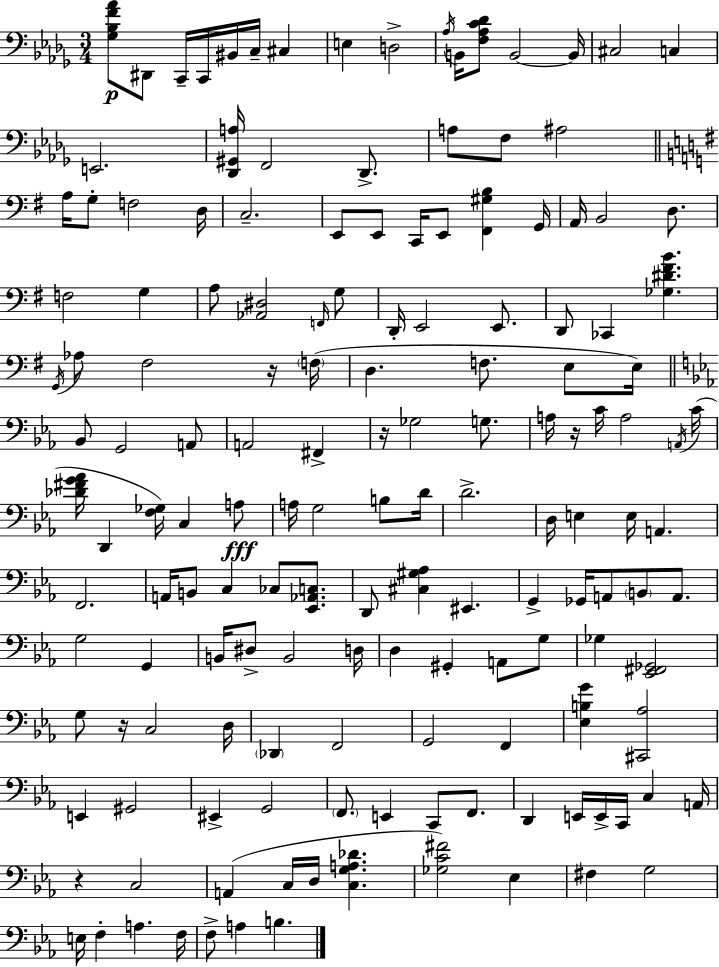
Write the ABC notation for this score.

X:1
T:
M:3/4
L:1/8
K:Bbm clef=bass
!p![G,B,FA] ^D,, !tenuto!C,,/2 C,,/2 ^B,,/2 !tenuto!C,/2 ^C,2 | =E,2 !accent!=D,4 | {/A,/2} =B,,/2 [F,A,CD] =B,,4- =B,,/2 | ^C,4 =C,2 |
=E,,6 | [D,,^G,,=A,]/2 F,,4 !accent!D,,3/2 | =A, F, ^A,4 ||
K:Em clef=bass
A,/2 .G, =F,4 D,/2 | !tenuto!C,6 | E,, E,, C,,/2 E,, [F,,^G,B,]2 =G,,/2 | A,,/2 B,,4 D,3/2 |
=F,4 G,2 | A, [_A,,^D,]4 {=F,,/2} G, | .D,,/2 E,,4 E,,3/2 | D,, _C,,2 [_G,^DFB]3 |
{/G,,/2} _A, F,4 z/2 (=F,/2 | D,3 =F,3/2 E, E,/2) ||
K:Cm clef=bass
B,, G,,4 =A,, | =A,,4 !accent!^F,,2 | z/2 _G,4 =G,3/2 | =A,/2 z/2 C/2 =A,4 {/=A,,/2} (C/2 |
[_D^FGA]/2 =D,,2 [=F,_G,]/2) C,2 !fff!=A, | =A,/2 G,4 =B, D/2 | !accent!D6 | D,/2 =E,2 =E,/2 =A,,3 |
F,,6 | =A,,/2 =B,, C,2 _C, [E,,_A,,=C,]3/2 | D,, [^C,^G,A,]2 ^E,,3 | !accent!G,,2 _G,,/2 =A,, =B,, =A,,3/2 |
G,4 G,,2 | =B,,/2 !accent!^D, =B,,4 =D,/2 | D,2 .^G,,2 =A,, =G, | _G,2 [E,,^F,,_G,,]4 |
G, z/2 C,4 D,/2 | _D,,2 F,,4 | G,,4 F,,2 | [E,=B,G]2 [^C,,A,]4 |
=E,,2 ^G,,4 | !accent!^E,,2 G,,4 | F,,3/2 =E,,2 C,, F,,3/2 | D,,2 =E,,/2 !accent!=E,,/2 C,,/2 C,2 =A,,/2 |
z2 C,4 | (=A,,2 C,/2 D,/2 [C,G,=A,_D]3 | [_G,C^F]4) E,2 | ^F,2 G,4 |
=E,/2 .F,2 =A,3 F,/2 | !accent!F, =A,2 =B,3 |]